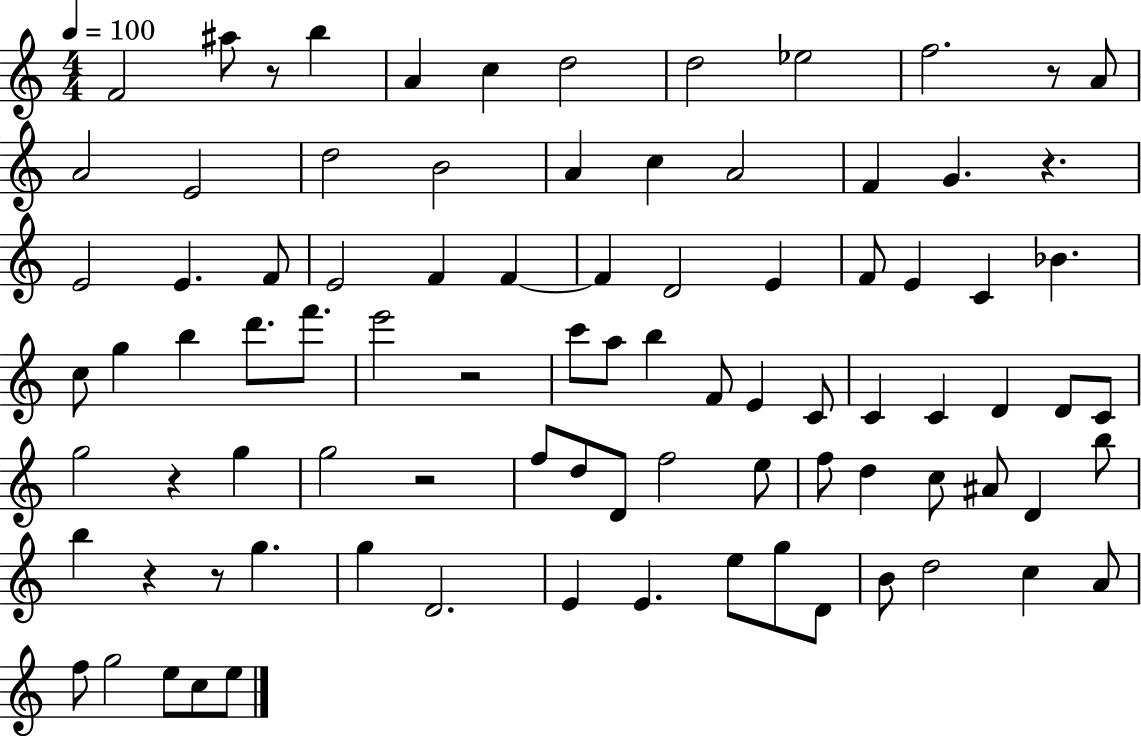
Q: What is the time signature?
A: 4/4